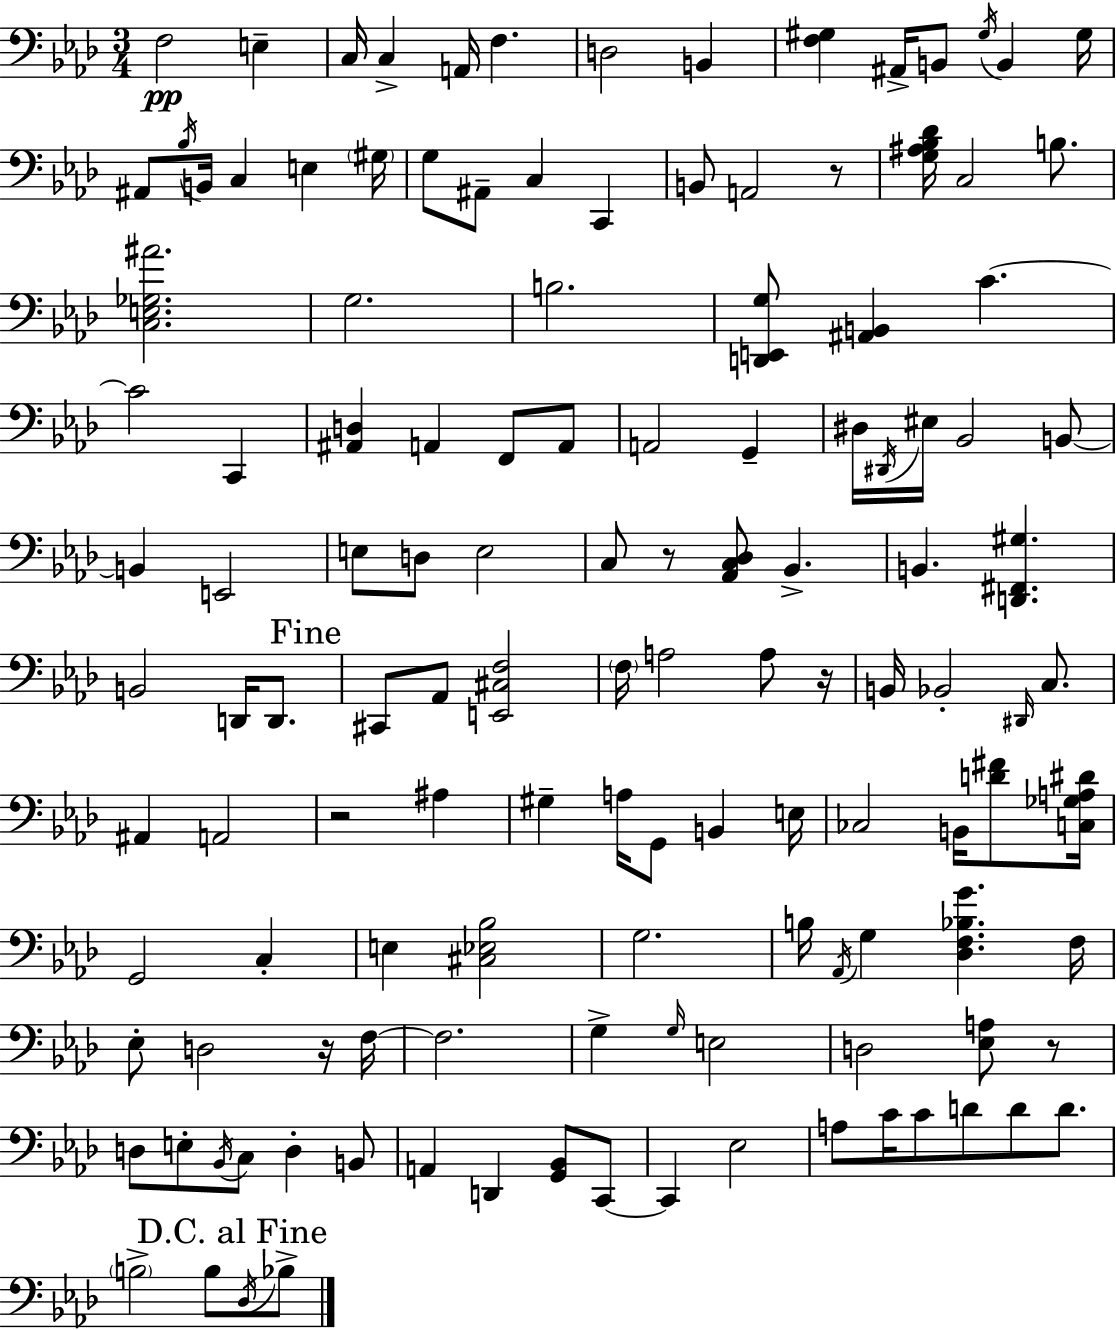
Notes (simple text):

F3/h E3/q C3/s C3/q A2/s F3/q. D3/h B2/q [F3,G#3]/q A#2/s B2/e {G#3/s} B2/q G#3/s A#2/e {Bb3/s} B2/s C3/q E3/q G#3/s G3/e A#2/e C3/q C2/q B2/e A2/h R/e [G3,A#3,Bb3,Db4]/s C3/h B3/e. [C3,E3,Gb3,A#4]/h. G3/h. B3/h. [D2,E2,G3]/e [A#2,B2]/q C4/q. C4/h C2/q [A#2,D3]/q A2/q F2/e A2/e A2/h G2/q D#3/s {D#2/s} E#3/s Bb2/h B2/e B2/q E2/h E3/e D3/e E3/h C3/e R/e [Ab2,C3,Db3]/e Bb2/q. B2/q. [D2,F#2,G#3]/q. B2/h D2/s D2/e. C#2/e Ab2/e [E2,C#3,F3]/h F3/s A3/h A3/e R/s B2/s Bb2/h {D#2/s} C3/e. A#2/q A2/h R/h A#3/q G#3/q A3/s G2/e B2/q E3/s Cb3/h B2/s [D4,F#4]/e [C3,Gb3,A3,D#4]/s G2/h C3/q E3/q [C#3,Eb3,Bb3]/h G3/h. B3/s {Ab2/s} G3/q [Db3,F3,Bb3,G4]/q. F3/s Eb3/e D3/h R/s F3/s F3/h. G3/q {G3/s} E3/h D3/h [Eb3,A3]/e R/e D3/e E3/e {Bb2/s} C3/e D3/q B2/e A2/q D2/q [G2,Bb2]/e C2/e C2/q Eb3/h A3/e C4/s C4/e D4/e D4/e D4/e. B3/h B3/e {Db3/s} Bb3/e